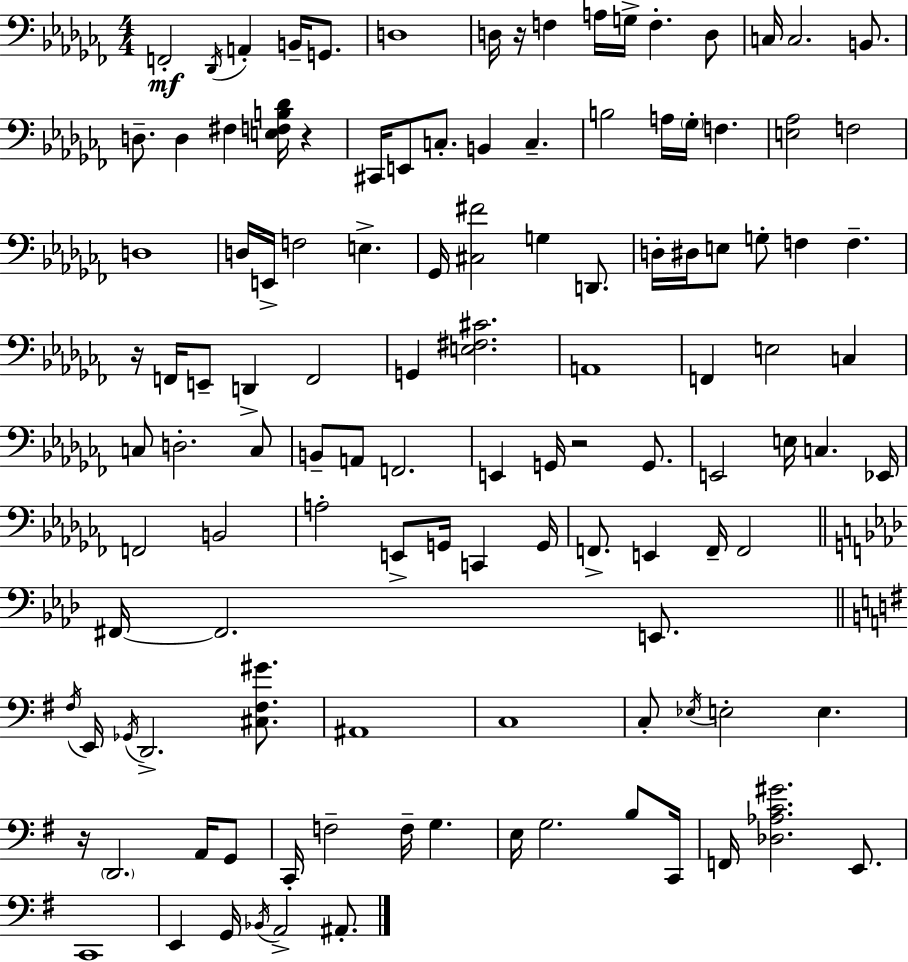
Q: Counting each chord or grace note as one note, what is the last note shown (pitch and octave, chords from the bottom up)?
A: A#2